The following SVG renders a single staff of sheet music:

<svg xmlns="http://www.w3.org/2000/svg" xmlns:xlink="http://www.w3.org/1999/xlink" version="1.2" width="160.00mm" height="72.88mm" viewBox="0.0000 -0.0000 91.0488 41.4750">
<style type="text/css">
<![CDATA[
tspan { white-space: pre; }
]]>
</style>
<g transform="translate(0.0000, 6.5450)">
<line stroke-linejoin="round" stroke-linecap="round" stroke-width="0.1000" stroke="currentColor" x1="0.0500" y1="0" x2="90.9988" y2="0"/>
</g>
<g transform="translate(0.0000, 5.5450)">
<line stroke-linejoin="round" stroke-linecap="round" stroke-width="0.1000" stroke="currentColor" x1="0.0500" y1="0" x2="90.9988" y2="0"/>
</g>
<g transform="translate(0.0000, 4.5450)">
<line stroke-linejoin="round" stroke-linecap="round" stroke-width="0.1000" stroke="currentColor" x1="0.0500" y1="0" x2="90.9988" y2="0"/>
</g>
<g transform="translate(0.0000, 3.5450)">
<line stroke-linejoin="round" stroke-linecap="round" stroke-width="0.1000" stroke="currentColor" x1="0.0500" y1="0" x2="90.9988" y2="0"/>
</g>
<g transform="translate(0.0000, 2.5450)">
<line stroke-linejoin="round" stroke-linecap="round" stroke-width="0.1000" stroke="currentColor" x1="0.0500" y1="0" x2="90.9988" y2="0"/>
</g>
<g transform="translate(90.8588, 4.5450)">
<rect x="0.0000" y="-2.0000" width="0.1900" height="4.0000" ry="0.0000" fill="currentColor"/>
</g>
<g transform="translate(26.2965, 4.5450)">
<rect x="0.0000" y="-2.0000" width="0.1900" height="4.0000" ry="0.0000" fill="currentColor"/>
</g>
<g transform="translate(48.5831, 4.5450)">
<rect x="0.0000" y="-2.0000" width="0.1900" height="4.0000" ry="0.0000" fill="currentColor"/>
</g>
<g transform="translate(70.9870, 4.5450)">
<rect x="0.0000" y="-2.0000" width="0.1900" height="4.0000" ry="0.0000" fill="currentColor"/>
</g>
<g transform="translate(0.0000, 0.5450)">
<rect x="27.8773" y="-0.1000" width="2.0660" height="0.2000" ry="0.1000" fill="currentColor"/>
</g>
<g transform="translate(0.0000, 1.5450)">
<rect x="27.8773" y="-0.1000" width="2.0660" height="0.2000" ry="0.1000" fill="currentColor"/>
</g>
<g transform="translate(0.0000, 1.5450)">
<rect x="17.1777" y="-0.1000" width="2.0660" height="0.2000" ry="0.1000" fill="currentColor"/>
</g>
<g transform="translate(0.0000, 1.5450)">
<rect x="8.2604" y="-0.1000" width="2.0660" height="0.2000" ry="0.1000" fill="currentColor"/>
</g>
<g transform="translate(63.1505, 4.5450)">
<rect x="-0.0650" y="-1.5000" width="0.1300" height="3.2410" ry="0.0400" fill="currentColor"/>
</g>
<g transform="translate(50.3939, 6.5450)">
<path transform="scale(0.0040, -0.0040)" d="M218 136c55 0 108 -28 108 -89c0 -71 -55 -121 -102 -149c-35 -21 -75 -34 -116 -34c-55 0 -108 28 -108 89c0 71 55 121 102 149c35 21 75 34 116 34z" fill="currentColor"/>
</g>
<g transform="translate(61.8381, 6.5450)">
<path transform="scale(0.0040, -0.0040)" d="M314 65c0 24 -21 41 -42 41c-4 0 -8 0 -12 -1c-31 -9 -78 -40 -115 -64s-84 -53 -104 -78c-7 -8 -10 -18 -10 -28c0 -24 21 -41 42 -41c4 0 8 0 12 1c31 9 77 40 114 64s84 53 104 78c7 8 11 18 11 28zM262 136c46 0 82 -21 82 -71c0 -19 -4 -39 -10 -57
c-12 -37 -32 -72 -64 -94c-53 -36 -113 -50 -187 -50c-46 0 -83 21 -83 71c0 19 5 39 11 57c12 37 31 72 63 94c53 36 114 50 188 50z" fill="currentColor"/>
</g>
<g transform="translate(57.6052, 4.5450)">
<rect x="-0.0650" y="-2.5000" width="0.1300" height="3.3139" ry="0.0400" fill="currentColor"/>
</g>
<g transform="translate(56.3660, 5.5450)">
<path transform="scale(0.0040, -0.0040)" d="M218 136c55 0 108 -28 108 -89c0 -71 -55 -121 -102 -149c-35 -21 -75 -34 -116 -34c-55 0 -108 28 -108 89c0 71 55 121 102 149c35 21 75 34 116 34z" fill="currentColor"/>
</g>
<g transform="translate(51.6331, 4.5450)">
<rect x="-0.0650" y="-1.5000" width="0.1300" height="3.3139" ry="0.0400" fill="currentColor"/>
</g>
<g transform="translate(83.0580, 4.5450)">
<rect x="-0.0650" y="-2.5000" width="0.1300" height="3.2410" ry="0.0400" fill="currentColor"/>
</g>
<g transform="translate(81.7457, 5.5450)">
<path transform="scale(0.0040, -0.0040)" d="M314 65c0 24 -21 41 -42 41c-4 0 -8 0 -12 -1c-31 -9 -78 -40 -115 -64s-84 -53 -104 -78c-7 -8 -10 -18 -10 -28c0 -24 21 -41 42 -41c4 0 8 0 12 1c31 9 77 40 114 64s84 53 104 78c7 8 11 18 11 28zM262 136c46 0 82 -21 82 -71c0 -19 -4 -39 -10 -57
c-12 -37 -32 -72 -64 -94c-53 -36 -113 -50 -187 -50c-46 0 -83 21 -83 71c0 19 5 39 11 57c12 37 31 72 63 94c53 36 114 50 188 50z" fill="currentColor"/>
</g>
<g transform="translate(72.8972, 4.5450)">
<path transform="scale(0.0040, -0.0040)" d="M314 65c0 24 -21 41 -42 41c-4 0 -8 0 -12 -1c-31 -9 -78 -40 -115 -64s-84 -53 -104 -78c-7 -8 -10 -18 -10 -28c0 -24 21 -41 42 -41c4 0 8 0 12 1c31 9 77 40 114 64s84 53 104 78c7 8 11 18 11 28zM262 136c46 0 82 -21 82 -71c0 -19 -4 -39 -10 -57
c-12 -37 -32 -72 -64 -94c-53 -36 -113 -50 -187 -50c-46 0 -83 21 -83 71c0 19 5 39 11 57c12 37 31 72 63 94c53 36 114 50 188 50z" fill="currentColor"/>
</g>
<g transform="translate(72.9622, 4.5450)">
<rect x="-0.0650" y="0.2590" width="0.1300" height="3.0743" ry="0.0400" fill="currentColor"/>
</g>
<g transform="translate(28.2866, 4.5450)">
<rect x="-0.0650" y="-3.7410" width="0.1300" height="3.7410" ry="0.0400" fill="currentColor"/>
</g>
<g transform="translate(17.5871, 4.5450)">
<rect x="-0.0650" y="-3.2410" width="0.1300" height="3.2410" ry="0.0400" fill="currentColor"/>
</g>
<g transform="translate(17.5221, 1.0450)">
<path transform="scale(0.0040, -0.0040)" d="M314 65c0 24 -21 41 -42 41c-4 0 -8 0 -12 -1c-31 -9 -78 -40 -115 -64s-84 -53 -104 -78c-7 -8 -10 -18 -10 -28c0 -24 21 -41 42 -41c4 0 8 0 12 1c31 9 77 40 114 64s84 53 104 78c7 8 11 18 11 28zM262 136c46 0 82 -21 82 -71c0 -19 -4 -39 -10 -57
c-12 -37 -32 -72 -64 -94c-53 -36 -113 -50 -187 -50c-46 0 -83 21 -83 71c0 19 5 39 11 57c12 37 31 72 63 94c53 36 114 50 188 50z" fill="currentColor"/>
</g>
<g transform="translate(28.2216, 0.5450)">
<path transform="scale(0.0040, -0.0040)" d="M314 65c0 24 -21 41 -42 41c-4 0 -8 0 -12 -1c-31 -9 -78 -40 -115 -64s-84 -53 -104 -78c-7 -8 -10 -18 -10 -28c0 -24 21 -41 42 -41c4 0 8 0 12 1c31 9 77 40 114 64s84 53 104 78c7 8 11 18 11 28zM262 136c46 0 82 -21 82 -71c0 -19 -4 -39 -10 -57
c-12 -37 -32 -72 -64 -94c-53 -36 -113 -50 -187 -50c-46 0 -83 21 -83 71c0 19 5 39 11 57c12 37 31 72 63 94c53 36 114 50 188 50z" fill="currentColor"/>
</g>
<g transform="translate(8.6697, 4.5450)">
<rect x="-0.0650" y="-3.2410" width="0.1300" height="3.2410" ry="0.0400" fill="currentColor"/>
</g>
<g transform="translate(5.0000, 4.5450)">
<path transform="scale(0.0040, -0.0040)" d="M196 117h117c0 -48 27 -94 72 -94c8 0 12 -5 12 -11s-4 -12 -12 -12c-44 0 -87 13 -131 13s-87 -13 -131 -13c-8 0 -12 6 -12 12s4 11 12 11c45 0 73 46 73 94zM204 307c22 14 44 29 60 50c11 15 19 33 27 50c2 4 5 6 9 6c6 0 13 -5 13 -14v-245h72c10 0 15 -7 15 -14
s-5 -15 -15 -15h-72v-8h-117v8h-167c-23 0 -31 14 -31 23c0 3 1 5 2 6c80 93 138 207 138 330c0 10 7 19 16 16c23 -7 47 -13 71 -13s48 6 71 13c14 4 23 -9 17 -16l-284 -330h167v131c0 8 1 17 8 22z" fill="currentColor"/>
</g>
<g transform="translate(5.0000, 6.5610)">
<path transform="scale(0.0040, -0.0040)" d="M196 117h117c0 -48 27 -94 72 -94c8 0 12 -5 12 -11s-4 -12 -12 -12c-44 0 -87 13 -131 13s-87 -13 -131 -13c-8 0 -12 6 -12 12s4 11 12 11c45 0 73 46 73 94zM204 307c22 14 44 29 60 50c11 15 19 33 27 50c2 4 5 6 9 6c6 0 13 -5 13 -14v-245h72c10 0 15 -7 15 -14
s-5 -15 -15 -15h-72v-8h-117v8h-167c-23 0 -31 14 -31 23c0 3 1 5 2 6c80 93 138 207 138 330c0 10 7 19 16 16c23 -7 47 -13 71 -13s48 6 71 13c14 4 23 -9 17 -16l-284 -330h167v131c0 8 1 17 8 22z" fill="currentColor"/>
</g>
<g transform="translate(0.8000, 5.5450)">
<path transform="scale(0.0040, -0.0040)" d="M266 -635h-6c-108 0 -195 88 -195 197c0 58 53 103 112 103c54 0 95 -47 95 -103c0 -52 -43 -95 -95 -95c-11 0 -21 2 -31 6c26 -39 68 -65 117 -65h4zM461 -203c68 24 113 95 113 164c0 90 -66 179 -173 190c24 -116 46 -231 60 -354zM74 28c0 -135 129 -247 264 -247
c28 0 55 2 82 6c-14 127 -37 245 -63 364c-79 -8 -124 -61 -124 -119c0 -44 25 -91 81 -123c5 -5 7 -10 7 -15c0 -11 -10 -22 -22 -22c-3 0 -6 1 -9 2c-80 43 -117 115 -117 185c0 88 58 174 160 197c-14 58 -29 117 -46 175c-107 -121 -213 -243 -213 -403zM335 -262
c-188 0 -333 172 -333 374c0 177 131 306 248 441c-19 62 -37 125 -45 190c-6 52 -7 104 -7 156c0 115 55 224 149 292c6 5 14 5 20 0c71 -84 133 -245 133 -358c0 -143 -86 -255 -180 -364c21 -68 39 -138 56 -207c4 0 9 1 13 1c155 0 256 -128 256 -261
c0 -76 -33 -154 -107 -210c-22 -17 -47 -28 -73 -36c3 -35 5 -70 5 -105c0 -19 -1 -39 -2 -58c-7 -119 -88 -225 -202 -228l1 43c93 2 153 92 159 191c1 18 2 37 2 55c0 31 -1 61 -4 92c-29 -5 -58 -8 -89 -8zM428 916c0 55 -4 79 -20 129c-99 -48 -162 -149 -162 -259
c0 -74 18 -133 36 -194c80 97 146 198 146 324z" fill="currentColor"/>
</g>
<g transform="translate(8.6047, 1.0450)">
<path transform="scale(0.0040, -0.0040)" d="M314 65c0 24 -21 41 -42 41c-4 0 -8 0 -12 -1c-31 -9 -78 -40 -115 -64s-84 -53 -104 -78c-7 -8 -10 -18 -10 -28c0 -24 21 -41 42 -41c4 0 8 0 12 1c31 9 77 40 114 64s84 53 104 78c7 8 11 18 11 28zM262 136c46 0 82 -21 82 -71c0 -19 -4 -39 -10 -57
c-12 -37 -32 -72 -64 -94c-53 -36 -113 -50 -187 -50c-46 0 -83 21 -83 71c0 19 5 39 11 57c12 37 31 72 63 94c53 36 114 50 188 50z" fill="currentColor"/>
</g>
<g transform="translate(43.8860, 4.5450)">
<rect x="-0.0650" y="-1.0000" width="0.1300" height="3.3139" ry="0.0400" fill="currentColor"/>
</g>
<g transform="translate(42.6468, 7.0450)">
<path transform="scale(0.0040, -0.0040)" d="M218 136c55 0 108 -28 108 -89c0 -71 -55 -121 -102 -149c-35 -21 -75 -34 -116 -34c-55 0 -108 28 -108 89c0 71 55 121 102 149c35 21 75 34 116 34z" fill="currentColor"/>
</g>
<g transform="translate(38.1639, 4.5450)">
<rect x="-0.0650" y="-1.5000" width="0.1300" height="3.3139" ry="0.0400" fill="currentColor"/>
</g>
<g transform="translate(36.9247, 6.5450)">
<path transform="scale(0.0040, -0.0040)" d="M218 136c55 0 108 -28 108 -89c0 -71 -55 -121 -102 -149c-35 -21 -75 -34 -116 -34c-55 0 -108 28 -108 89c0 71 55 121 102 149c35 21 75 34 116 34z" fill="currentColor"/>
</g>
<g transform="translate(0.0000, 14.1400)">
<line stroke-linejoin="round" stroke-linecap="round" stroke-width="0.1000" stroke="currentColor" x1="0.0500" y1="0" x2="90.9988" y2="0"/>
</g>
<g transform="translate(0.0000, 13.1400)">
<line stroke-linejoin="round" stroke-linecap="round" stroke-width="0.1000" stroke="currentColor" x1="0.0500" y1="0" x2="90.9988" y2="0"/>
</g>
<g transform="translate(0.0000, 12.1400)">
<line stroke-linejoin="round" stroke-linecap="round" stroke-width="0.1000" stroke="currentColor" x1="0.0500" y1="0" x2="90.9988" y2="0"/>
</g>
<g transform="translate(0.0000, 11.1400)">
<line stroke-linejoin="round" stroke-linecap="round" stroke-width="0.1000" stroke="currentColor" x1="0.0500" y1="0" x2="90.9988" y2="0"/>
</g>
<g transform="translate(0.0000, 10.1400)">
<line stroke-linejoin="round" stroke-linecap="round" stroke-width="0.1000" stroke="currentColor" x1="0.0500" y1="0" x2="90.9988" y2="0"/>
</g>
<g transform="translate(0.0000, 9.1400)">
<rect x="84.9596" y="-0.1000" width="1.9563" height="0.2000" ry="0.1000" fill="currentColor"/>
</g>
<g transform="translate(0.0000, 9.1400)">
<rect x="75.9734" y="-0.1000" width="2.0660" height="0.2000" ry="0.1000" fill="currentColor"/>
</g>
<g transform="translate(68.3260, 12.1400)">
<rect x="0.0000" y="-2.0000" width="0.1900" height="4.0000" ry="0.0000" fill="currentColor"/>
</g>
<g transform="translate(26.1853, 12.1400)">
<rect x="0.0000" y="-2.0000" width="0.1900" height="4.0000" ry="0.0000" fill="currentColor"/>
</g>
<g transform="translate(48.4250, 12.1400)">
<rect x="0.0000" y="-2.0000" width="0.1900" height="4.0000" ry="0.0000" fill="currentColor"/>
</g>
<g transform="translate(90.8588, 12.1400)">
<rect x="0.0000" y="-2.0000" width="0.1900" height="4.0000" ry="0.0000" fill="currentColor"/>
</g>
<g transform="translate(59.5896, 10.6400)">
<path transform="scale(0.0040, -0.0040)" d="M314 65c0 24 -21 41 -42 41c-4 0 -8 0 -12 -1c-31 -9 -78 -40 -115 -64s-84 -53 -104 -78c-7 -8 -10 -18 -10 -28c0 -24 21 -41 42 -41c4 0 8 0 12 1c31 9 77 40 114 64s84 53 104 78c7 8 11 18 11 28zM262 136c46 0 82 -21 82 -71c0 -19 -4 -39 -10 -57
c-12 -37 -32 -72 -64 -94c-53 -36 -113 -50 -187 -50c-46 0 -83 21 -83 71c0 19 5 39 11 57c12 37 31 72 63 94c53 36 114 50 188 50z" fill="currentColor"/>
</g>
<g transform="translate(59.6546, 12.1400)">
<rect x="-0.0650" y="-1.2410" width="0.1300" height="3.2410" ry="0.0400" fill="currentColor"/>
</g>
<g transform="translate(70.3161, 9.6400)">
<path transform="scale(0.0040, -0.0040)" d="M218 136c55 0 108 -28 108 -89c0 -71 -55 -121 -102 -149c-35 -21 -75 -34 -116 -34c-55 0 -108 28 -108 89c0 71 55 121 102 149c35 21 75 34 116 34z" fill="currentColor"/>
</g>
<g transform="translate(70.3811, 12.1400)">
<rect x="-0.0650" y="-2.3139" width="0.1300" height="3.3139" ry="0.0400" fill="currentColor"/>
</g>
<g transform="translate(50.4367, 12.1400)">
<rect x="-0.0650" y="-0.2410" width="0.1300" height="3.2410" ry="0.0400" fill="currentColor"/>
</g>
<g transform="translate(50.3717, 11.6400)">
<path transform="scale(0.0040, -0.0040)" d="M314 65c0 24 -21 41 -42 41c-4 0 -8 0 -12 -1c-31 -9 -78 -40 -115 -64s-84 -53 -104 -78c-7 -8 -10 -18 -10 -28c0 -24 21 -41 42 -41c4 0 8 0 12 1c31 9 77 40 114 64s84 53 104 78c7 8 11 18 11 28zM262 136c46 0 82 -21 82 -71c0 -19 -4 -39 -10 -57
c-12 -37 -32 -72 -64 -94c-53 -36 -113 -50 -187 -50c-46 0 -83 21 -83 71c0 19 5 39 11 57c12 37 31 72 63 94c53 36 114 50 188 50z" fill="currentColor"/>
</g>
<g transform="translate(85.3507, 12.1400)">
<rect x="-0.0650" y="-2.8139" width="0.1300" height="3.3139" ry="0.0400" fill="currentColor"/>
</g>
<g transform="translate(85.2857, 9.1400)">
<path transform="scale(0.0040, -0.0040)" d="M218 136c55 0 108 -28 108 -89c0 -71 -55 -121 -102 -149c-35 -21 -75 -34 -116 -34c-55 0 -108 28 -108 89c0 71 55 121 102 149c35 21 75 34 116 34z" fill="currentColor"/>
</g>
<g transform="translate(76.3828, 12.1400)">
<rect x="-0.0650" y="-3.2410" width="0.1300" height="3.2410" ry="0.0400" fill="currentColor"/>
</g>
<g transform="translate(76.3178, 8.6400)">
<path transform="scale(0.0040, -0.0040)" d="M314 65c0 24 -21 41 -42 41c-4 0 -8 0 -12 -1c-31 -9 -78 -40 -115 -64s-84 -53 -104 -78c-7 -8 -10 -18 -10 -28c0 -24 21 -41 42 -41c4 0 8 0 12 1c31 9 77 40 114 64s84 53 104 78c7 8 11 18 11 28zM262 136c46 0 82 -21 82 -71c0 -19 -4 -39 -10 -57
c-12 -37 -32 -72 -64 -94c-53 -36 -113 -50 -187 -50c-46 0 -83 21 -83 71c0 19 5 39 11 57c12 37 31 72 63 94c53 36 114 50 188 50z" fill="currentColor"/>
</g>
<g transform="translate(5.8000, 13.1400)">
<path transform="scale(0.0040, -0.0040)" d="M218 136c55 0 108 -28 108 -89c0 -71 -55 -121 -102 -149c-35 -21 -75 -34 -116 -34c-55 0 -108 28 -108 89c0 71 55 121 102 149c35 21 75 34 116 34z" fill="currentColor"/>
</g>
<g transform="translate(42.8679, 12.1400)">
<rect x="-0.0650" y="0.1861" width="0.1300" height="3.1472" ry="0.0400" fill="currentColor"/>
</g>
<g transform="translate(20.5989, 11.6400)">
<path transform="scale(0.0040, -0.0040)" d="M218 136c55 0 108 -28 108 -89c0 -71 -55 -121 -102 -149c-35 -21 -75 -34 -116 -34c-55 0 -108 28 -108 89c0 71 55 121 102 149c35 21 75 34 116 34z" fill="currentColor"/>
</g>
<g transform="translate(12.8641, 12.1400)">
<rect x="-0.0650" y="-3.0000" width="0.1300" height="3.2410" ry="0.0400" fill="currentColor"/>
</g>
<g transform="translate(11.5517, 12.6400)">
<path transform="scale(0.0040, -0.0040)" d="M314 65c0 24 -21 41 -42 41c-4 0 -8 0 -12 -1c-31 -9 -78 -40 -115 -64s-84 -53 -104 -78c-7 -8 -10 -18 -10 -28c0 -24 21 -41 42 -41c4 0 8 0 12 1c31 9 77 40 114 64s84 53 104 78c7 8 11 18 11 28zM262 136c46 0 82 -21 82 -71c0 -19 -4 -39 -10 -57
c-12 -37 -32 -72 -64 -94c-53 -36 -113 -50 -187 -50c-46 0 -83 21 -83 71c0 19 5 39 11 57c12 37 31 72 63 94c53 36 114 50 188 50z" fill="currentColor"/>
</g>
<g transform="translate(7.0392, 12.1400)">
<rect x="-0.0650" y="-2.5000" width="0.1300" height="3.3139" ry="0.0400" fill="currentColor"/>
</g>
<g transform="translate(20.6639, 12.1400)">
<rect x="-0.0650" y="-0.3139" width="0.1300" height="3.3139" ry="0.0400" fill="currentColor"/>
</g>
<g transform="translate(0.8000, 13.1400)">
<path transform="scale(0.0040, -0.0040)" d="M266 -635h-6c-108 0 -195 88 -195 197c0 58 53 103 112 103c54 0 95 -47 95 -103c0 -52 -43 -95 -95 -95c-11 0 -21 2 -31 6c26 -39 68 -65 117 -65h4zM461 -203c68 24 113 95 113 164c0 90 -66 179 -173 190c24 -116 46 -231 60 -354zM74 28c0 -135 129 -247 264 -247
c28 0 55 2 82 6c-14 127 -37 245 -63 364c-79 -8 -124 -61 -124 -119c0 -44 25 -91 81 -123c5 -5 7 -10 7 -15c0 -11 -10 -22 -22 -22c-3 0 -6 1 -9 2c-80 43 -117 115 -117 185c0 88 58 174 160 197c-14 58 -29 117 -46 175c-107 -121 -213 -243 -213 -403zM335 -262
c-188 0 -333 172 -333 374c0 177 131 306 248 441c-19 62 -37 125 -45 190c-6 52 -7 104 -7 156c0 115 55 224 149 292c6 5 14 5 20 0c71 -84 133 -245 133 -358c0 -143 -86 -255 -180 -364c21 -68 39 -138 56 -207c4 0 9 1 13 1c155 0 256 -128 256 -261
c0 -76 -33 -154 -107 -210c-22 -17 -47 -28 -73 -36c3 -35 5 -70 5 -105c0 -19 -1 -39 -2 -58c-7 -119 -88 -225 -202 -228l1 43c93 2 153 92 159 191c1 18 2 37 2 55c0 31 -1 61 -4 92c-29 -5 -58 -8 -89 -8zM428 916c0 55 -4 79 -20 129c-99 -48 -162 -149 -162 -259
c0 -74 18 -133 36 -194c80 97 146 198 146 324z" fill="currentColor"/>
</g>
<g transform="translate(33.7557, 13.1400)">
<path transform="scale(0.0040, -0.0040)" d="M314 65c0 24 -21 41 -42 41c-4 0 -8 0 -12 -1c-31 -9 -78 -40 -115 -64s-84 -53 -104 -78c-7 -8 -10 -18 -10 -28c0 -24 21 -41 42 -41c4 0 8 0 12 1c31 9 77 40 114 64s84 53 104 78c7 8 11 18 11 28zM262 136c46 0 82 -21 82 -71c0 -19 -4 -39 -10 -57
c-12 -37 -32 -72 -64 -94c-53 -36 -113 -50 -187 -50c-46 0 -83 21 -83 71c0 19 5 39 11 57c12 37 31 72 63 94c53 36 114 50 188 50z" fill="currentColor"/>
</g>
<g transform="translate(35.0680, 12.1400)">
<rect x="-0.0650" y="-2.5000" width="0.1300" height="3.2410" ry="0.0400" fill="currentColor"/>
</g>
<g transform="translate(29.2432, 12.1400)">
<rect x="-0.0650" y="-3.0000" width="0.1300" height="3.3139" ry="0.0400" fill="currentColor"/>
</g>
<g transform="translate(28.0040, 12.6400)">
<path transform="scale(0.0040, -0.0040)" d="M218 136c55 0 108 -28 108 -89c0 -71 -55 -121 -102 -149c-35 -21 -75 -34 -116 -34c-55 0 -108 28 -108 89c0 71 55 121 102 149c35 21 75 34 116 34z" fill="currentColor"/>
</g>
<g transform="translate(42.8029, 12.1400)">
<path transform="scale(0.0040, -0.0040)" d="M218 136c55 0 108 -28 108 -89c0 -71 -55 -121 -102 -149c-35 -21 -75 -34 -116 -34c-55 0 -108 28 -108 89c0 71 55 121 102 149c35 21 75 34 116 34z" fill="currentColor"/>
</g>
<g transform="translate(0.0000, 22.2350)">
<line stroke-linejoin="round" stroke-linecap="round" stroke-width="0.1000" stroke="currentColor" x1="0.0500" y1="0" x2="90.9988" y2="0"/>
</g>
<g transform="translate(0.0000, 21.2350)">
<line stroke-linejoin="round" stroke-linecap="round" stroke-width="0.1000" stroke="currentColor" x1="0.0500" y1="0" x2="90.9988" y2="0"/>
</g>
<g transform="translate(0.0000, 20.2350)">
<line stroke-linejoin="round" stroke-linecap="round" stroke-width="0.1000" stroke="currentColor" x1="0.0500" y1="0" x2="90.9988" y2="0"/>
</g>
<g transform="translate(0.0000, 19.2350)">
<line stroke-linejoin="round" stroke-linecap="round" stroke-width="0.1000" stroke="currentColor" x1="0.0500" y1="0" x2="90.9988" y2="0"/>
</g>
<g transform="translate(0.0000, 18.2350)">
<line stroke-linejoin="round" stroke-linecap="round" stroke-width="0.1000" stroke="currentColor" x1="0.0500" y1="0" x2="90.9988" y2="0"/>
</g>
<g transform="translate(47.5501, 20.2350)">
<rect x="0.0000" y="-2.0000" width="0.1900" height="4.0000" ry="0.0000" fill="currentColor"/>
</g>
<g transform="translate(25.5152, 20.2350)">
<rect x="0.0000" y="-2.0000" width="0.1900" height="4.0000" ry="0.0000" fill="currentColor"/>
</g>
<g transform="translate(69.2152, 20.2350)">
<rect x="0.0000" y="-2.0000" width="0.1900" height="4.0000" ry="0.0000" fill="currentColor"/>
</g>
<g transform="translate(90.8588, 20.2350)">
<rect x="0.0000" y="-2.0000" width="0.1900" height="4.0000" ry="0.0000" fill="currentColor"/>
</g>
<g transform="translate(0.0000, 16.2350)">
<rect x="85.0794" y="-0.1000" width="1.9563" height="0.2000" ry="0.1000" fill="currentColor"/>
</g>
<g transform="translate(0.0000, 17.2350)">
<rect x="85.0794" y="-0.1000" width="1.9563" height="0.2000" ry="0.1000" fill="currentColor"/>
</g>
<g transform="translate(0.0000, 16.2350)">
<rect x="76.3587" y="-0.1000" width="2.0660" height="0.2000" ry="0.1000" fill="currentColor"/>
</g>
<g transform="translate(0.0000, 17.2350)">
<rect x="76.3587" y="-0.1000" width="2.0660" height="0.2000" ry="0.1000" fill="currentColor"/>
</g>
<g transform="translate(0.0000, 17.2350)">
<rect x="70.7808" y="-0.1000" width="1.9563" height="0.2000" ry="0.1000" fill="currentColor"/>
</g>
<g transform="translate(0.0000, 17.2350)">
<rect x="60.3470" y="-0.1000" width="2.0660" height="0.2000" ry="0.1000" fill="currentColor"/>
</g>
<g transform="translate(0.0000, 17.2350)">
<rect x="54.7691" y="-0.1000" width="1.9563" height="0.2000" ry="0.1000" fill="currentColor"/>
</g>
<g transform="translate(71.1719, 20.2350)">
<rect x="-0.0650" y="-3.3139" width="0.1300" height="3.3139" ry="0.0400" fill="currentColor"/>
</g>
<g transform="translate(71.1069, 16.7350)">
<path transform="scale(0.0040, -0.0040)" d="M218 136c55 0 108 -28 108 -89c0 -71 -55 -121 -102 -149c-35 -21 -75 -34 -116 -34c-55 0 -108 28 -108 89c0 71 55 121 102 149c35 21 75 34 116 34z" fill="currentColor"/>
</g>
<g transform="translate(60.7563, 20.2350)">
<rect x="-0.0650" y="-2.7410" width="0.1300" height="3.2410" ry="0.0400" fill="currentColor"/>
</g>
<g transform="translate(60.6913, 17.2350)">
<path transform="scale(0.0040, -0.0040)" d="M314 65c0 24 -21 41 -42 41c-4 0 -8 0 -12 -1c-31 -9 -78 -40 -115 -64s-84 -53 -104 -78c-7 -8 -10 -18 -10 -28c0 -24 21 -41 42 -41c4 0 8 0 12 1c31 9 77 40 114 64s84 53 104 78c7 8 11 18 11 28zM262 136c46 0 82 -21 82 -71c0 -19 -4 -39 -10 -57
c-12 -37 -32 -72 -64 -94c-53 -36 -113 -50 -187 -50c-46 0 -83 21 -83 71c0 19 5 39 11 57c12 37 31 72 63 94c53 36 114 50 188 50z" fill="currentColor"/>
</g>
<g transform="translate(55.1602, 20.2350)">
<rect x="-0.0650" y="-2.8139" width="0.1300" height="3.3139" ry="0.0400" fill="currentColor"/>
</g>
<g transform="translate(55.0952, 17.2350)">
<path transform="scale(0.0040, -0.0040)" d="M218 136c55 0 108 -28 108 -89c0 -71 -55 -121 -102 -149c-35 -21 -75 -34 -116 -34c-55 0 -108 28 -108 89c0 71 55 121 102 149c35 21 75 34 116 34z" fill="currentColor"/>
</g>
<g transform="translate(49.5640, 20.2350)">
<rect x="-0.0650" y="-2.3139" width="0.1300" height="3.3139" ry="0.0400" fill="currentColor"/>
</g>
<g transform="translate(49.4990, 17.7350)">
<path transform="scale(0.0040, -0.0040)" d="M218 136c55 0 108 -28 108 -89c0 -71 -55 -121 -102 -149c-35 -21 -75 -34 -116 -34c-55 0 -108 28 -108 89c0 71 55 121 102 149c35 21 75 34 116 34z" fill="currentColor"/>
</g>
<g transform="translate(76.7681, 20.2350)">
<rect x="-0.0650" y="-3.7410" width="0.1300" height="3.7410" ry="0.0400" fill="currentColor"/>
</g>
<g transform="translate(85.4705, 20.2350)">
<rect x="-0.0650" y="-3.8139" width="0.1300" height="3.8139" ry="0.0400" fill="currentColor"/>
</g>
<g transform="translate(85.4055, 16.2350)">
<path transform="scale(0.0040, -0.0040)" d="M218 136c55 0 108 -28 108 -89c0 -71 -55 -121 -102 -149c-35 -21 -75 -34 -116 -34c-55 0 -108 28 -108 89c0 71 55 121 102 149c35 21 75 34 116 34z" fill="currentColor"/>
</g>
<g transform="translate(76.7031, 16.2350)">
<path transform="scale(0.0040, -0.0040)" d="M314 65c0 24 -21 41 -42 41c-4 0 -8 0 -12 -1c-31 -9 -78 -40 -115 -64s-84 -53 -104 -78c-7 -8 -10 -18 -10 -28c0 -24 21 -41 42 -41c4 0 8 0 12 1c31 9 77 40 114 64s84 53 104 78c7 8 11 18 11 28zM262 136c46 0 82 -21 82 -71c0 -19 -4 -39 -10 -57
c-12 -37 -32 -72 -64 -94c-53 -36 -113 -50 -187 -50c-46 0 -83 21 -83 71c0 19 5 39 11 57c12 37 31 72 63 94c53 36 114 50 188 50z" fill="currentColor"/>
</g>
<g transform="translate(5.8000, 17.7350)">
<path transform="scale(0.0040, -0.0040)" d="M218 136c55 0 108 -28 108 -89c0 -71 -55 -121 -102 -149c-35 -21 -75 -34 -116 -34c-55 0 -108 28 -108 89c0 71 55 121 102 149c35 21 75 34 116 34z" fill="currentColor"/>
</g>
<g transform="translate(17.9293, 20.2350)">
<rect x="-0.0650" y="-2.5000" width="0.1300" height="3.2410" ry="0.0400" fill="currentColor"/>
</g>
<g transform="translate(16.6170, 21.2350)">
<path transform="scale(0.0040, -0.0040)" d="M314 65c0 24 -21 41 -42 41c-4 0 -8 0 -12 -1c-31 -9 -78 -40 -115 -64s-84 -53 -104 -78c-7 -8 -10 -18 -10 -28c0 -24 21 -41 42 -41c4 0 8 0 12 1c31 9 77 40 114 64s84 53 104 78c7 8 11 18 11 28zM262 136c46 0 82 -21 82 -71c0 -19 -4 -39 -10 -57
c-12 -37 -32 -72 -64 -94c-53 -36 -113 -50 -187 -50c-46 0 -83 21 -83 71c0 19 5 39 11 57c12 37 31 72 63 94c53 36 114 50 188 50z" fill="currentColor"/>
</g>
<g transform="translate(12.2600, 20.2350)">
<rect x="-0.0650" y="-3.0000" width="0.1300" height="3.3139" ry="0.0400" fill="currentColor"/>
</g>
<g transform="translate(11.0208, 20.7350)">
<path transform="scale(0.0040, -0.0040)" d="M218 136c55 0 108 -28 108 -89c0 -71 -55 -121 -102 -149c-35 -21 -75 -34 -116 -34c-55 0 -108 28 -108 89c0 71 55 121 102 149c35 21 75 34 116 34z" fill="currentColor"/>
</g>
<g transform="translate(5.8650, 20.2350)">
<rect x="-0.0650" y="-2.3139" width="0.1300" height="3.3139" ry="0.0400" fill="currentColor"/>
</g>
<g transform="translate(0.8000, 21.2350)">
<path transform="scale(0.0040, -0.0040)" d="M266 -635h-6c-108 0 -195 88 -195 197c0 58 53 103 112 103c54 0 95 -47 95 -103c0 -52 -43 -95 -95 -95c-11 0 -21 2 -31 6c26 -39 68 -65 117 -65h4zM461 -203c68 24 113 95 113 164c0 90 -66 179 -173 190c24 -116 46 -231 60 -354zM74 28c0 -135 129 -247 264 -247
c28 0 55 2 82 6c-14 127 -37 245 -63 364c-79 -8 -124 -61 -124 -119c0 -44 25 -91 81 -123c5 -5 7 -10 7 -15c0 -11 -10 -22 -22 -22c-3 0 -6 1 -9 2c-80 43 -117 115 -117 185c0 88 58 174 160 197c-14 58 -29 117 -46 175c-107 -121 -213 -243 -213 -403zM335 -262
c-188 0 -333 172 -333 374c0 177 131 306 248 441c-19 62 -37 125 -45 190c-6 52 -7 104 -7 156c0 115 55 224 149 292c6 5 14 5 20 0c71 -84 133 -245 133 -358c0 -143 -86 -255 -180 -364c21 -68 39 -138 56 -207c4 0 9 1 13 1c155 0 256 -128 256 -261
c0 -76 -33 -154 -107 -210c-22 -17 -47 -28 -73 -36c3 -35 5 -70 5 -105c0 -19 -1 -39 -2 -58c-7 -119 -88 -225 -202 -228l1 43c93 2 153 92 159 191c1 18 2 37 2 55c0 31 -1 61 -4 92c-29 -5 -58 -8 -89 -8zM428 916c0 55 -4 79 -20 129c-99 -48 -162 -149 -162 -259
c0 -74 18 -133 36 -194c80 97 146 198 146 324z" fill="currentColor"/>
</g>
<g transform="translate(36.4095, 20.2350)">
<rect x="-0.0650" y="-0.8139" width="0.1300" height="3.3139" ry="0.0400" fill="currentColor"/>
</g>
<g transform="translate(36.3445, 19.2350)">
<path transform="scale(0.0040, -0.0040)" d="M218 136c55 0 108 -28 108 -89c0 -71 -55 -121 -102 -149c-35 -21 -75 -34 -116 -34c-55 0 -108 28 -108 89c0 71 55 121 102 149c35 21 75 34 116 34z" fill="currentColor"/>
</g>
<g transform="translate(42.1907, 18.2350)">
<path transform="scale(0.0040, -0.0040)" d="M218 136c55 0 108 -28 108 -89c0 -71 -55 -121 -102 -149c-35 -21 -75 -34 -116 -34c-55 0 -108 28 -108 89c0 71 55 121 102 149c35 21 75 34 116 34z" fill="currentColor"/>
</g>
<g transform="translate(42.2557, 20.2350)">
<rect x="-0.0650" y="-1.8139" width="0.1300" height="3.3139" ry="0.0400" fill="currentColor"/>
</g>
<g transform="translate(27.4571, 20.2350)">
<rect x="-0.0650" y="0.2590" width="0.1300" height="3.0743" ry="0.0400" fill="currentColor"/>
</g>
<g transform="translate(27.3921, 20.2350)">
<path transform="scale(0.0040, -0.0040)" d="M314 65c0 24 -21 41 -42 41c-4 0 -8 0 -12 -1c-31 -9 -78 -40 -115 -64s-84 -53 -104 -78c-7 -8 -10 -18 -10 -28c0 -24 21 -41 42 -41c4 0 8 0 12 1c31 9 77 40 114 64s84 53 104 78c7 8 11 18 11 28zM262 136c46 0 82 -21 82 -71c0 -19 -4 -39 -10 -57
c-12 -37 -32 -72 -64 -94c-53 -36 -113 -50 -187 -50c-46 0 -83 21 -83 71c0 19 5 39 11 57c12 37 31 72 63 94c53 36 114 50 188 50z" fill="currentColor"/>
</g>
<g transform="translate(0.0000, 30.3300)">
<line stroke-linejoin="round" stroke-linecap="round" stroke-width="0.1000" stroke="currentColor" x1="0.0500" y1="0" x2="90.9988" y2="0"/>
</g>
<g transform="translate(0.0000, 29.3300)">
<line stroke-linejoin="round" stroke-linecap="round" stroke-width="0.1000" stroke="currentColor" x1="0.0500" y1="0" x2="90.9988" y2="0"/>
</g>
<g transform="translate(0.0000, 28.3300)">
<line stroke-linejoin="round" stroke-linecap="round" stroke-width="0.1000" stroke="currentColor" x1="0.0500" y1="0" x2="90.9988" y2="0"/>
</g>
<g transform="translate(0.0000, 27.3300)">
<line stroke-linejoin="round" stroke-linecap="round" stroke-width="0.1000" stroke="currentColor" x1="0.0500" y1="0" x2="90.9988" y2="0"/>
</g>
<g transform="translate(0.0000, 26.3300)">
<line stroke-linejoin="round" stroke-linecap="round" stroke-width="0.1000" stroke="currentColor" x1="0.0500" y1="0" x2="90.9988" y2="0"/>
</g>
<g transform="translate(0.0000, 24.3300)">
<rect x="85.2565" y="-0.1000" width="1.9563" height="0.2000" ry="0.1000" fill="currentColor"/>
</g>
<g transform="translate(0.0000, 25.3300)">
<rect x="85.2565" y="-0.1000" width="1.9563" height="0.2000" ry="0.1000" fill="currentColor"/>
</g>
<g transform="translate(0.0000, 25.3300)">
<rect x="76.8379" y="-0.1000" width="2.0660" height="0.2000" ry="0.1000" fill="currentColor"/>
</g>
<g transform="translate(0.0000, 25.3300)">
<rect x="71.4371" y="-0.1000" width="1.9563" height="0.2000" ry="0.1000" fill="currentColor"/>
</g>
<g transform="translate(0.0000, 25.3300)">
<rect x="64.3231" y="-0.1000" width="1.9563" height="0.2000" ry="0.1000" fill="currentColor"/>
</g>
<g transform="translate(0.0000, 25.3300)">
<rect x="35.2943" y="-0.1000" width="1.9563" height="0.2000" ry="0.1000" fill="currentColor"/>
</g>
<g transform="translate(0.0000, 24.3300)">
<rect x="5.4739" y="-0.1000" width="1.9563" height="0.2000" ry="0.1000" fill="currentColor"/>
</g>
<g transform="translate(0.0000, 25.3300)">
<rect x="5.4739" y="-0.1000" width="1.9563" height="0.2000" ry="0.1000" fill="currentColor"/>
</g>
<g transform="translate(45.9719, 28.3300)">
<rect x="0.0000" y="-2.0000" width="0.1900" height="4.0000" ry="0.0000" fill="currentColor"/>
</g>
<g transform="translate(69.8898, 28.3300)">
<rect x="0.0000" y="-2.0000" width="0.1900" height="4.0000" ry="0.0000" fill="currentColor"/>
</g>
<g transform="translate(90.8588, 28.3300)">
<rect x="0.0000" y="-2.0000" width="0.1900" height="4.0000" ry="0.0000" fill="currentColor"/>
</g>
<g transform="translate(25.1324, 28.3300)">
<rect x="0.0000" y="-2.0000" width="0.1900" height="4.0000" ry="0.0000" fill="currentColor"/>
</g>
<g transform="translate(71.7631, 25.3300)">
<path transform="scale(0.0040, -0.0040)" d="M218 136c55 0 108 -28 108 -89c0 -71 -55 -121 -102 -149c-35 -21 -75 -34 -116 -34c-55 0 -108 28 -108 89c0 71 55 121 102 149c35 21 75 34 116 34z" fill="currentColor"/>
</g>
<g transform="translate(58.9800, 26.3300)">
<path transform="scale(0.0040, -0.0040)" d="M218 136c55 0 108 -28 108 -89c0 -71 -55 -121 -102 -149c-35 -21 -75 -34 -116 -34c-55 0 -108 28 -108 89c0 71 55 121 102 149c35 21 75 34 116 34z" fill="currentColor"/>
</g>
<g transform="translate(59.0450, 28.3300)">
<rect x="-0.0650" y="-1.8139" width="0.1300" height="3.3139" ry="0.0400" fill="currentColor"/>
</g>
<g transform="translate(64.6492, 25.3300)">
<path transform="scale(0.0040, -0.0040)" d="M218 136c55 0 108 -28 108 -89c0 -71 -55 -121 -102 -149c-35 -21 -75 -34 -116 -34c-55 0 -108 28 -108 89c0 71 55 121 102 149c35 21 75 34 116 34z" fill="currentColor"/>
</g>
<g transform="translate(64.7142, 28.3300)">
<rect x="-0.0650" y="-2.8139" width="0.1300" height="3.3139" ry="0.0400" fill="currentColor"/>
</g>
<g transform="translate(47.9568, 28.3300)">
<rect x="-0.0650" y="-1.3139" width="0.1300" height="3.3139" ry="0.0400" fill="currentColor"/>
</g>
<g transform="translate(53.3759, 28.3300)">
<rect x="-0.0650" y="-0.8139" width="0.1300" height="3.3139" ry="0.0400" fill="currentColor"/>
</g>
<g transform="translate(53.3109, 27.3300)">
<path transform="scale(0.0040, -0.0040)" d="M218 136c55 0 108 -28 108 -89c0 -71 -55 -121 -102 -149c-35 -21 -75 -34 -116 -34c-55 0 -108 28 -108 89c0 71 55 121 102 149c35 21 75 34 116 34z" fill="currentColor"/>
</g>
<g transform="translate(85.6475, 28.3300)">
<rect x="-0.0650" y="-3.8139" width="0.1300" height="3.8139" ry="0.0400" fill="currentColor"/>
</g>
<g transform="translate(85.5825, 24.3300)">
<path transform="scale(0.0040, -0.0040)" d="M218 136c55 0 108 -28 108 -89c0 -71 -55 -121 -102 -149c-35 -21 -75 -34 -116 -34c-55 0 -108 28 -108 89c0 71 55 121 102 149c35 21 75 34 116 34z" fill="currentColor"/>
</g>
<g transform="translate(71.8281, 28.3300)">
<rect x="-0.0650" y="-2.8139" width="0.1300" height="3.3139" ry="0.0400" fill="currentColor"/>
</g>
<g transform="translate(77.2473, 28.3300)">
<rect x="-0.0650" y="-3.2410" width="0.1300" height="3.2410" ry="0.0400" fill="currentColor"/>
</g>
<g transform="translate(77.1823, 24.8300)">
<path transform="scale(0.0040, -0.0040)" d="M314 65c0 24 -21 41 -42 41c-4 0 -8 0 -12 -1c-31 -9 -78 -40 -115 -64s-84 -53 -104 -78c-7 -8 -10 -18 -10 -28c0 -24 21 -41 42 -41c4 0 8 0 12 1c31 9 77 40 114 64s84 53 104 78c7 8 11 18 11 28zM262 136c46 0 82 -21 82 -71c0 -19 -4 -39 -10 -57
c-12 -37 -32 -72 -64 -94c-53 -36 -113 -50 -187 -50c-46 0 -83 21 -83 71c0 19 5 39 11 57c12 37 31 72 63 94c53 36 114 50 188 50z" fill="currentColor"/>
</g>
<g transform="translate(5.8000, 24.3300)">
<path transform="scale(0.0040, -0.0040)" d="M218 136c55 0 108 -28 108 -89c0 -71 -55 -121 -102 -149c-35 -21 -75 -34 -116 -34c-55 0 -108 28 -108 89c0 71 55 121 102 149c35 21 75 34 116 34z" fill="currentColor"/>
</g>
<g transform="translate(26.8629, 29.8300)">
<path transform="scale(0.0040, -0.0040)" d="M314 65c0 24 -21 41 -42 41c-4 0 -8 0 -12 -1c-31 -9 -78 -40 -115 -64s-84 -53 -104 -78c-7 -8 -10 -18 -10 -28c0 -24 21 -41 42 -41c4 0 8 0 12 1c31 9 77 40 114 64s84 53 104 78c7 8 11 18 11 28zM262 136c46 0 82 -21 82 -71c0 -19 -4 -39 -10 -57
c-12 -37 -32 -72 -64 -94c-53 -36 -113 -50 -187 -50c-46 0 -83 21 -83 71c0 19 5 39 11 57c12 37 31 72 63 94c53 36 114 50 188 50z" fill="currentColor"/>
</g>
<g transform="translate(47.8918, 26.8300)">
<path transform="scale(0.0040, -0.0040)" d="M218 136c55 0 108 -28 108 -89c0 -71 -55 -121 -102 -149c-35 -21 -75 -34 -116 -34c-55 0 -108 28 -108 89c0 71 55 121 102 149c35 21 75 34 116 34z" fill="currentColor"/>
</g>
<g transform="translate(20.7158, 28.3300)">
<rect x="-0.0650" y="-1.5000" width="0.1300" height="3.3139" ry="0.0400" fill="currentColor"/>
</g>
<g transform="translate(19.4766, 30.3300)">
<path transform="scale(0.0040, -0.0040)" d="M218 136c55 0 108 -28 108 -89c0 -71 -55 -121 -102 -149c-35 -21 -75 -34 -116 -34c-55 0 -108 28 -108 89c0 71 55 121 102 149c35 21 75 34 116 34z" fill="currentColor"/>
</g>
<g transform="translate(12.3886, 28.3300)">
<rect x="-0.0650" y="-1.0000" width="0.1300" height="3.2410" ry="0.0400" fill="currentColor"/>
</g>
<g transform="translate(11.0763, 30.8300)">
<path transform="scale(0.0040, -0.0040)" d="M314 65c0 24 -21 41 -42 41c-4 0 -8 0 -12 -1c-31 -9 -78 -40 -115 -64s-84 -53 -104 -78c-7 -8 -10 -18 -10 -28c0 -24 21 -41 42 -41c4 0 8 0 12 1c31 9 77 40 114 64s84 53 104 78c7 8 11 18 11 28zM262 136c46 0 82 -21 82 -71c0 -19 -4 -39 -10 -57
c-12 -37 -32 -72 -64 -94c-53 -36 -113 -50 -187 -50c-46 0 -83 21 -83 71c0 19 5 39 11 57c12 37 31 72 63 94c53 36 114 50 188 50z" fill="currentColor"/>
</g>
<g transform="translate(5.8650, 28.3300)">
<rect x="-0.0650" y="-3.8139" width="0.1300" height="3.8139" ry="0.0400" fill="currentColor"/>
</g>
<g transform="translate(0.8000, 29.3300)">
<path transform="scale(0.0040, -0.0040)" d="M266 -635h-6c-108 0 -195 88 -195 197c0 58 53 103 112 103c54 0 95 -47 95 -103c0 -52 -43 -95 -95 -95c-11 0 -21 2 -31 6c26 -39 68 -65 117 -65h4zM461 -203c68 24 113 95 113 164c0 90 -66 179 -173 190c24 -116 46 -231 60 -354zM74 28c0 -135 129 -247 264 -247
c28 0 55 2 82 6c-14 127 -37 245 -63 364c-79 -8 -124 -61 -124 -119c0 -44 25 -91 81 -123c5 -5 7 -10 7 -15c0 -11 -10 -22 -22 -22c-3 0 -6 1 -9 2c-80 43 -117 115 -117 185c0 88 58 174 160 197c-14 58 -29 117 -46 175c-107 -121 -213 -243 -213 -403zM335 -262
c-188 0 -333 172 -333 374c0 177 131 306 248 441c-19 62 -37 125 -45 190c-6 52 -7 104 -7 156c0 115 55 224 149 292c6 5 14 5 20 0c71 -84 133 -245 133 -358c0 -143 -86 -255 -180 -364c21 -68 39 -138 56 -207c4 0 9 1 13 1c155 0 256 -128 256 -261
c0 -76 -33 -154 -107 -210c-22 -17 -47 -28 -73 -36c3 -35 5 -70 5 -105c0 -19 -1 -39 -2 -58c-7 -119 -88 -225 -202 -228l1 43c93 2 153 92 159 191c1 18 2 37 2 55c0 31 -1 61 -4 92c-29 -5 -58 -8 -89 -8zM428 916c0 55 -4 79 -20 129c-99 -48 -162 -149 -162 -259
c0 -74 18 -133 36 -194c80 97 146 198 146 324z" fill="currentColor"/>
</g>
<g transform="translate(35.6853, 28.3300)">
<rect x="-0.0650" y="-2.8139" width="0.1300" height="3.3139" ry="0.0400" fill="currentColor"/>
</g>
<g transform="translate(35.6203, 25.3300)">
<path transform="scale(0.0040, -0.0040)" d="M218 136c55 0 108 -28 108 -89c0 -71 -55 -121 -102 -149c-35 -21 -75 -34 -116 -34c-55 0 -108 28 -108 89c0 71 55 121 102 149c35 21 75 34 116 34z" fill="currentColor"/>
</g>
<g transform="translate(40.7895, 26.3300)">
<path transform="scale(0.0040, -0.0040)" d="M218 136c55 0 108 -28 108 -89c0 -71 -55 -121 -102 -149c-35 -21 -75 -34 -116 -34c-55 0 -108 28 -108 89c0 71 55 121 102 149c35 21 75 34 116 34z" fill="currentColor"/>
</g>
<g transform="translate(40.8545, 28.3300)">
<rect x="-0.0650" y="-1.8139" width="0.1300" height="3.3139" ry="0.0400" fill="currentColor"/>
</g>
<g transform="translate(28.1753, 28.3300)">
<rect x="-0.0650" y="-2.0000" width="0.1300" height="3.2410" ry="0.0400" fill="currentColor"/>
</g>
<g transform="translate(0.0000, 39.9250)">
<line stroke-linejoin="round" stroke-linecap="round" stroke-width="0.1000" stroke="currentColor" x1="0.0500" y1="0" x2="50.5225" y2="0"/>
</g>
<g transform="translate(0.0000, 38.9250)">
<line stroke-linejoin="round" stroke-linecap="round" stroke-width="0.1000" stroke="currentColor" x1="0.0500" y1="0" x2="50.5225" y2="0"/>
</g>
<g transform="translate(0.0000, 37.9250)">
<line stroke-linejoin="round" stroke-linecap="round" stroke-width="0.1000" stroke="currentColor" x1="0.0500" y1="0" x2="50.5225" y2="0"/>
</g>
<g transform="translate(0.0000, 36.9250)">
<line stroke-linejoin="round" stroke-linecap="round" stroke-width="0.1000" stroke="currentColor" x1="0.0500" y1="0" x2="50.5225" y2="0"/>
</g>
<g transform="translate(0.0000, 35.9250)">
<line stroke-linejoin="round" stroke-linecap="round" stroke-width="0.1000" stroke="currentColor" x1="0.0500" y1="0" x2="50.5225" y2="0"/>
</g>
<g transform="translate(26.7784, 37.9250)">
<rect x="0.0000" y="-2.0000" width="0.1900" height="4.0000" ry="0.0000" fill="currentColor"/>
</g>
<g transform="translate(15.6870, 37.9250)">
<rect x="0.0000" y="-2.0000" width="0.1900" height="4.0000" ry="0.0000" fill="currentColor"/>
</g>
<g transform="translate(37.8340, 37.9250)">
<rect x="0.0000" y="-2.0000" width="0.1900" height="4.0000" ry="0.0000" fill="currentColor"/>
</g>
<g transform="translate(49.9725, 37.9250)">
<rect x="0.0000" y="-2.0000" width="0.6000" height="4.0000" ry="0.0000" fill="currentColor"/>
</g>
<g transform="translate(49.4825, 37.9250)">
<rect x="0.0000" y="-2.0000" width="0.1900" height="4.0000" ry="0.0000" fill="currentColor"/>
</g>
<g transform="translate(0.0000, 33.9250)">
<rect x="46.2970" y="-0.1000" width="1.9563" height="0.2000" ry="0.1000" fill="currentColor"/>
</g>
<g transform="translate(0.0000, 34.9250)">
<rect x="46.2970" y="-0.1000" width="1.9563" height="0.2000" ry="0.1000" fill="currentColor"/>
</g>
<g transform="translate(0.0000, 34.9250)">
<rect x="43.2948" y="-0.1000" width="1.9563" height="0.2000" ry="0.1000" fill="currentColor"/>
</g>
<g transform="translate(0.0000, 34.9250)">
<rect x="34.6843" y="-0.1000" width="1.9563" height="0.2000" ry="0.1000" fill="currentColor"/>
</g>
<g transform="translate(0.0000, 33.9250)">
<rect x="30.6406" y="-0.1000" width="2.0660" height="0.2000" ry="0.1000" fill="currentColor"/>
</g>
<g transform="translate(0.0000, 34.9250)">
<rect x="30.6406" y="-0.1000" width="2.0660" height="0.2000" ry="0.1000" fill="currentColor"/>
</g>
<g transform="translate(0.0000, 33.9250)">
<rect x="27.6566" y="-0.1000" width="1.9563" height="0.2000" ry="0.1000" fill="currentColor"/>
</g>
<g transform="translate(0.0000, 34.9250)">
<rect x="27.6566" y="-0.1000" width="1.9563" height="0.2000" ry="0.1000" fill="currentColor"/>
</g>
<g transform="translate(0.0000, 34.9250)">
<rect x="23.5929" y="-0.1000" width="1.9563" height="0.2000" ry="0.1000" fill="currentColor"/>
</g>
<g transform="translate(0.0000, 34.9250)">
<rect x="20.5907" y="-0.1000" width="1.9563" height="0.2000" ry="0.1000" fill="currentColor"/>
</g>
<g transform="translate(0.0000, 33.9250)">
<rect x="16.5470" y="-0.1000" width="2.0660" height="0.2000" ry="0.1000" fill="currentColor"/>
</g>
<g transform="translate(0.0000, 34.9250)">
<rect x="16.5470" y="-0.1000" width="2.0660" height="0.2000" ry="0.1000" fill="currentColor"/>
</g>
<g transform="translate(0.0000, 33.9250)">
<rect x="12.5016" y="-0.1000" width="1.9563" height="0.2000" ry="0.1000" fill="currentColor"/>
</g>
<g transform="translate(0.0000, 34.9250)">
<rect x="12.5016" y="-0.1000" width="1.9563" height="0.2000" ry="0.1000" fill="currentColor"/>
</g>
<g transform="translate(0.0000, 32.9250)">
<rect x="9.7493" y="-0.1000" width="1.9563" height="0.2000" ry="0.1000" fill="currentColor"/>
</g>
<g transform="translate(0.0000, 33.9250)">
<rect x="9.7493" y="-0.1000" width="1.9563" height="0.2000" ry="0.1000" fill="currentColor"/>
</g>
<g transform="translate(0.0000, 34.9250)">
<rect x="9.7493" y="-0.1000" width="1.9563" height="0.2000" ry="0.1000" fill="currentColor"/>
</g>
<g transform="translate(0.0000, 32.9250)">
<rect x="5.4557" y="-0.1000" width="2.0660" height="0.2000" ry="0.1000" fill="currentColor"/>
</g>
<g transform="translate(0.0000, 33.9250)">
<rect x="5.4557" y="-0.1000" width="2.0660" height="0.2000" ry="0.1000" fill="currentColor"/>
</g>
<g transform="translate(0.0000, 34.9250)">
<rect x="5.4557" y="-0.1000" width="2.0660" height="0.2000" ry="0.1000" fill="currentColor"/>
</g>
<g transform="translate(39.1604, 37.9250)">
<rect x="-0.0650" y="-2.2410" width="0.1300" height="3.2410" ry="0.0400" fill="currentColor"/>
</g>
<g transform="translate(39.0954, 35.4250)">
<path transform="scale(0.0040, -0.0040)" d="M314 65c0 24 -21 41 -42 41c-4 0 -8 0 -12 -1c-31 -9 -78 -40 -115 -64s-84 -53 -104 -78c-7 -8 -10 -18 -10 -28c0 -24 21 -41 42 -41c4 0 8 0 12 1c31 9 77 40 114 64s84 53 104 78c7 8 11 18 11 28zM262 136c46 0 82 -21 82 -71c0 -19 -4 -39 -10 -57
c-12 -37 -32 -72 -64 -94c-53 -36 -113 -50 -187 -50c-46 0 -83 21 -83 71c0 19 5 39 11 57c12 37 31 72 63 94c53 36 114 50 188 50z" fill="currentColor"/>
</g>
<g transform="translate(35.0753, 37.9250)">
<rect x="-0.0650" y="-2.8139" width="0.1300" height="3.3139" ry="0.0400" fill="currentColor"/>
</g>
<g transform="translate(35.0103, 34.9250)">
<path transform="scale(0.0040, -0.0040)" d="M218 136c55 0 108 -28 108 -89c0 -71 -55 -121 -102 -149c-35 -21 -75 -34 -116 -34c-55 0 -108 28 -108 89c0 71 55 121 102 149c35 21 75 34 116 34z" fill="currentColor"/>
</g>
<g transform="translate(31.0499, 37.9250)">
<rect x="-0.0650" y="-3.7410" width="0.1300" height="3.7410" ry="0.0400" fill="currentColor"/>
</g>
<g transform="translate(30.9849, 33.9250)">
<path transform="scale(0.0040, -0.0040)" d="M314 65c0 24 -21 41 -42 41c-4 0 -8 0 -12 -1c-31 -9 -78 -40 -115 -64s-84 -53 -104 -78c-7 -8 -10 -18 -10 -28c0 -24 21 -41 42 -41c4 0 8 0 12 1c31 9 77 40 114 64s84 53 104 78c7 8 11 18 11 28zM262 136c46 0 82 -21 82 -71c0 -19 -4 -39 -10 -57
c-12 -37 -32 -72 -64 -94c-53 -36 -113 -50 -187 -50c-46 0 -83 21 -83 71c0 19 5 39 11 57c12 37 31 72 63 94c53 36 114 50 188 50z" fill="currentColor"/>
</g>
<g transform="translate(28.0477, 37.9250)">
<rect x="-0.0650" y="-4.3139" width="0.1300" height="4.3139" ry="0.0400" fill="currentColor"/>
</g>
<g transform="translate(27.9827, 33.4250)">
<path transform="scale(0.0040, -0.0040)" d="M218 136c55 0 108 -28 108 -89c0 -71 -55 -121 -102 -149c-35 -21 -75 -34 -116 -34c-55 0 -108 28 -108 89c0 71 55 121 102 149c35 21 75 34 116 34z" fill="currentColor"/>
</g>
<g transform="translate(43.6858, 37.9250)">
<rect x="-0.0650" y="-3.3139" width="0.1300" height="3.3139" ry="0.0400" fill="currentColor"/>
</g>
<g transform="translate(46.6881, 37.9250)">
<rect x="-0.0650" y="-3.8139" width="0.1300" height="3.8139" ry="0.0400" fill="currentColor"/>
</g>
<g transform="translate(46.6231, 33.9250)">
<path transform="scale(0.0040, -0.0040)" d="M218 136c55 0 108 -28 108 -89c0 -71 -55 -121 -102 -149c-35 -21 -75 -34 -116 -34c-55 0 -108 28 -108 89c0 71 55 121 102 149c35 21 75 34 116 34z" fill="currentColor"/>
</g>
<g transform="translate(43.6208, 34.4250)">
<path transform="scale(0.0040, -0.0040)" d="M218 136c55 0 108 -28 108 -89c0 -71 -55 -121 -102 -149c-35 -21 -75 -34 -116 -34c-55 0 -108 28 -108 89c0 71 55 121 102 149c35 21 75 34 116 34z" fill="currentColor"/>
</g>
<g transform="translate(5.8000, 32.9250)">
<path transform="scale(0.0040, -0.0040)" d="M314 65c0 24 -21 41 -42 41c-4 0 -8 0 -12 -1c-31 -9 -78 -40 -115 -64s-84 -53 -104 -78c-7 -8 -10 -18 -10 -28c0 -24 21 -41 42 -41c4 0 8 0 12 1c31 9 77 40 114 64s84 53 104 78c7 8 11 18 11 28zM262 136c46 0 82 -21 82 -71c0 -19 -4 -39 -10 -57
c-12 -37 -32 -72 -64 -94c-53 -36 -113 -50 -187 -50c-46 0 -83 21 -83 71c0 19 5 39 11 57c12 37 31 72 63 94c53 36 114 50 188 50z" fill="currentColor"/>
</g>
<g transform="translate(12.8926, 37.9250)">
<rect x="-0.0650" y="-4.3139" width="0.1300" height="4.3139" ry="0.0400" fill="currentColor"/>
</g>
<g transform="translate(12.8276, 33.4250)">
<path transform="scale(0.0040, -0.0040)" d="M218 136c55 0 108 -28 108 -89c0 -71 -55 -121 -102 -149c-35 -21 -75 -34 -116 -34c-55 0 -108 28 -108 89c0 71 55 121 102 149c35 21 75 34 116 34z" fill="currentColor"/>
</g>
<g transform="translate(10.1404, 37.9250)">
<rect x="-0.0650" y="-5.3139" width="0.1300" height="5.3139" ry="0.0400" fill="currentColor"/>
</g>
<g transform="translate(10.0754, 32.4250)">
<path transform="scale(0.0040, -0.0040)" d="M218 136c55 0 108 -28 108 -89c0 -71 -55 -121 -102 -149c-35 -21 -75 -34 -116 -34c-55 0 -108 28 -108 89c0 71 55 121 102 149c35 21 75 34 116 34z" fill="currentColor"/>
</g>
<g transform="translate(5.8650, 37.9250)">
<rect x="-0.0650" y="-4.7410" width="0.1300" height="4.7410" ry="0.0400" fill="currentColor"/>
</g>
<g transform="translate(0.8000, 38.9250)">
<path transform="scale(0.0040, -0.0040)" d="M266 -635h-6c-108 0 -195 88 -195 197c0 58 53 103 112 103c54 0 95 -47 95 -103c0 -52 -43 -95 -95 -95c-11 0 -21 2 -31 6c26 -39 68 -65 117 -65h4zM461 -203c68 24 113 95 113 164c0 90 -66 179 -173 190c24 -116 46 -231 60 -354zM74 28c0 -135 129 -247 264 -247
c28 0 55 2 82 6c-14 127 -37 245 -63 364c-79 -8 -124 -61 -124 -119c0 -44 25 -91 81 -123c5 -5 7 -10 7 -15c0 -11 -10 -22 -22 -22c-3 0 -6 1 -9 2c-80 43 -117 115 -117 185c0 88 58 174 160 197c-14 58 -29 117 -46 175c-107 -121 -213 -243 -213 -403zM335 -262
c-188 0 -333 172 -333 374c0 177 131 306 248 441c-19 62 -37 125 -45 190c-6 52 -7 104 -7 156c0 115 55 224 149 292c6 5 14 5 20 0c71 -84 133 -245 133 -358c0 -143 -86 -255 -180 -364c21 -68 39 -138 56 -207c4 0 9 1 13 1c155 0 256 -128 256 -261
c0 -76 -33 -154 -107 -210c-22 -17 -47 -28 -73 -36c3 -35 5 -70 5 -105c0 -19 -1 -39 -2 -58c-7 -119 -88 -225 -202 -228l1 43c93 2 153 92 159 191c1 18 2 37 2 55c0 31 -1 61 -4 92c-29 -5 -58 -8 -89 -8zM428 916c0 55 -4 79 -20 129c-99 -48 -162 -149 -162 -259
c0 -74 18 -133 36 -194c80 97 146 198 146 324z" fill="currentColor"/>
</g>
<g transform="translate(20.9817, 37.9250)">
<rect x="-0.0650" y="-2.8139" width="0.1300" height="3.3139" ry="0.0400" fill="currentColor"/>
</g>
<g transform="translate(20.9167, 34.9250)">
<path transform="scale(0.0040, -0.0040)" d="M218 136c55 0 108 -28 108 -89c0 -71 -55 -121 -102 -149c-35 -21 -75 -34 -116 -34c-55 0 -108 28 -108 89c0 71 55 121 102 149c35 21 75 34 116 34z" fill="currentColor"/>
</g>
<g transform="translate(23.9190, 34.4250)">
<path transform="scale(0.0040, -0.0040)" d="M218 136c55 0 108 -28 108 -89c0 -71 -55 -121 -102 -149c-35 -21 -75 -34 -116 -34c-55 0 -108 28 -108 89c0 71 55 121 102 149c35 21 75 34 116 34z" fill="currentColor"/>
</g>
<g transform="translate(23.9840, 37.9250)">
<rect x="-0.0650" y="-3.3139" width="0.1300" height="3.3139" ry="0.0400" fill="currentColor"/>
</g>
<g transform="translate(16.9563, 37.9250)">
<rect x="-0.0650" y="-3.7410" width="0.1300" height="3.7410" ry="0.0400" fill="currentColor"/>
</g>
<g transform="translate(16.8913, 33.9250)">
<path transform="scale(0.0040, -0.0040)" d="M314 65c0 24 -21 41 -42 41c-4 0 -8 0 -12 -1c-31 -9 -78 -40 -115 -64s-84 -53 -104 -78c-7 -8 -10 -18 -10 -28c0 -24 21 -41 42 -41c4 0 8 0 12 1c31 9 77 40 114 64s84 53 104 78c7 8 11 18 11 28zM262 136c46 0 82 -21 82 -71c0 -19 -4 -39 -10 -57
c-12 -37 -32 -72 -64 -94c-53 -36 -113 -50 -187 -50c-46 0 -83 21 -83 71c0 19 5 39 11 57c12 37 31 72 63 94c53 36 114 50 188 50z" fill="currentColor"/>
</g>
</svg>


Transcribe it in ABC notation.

X:1
T:
M:4/4
L:1/8
K:C
b4 b4 | c'4 E2 D2 | E2 G2 E4 | B4 G4 |
G2 A4 c2 | A2 G4 B2 | c4 e4 | g2 b4 a2 |
g2 A2 G4 | B4 d2 f2 | g2 a2 a4 | b2 c'4 c'2 |
c'2 D4 E2 | F4 a2 f2 | e2 d2 f2 a2 | a2 b4 c'2 |
e'4 f'2 d'2 | c'4 a2 b2 | d'2 c'4 a2 | g4 b2 c'2 |]